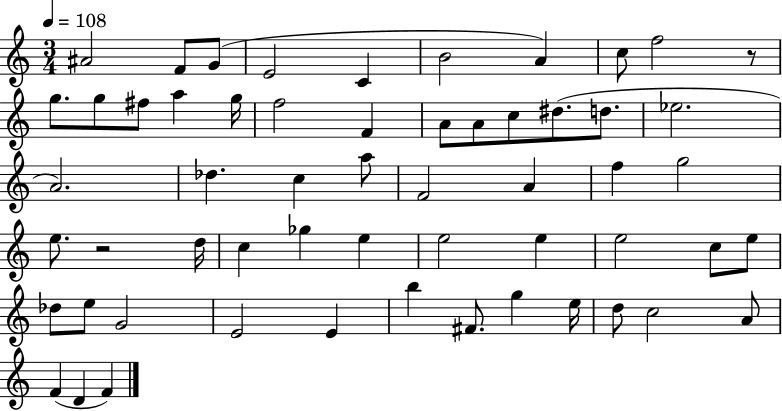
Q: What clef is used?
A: treble